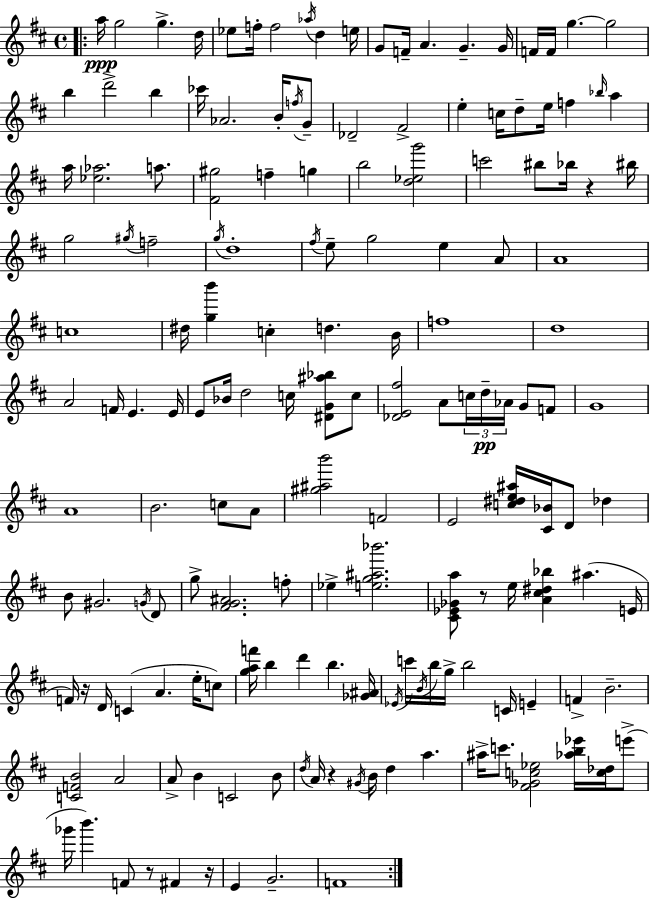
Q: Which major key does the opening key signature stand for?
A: D major